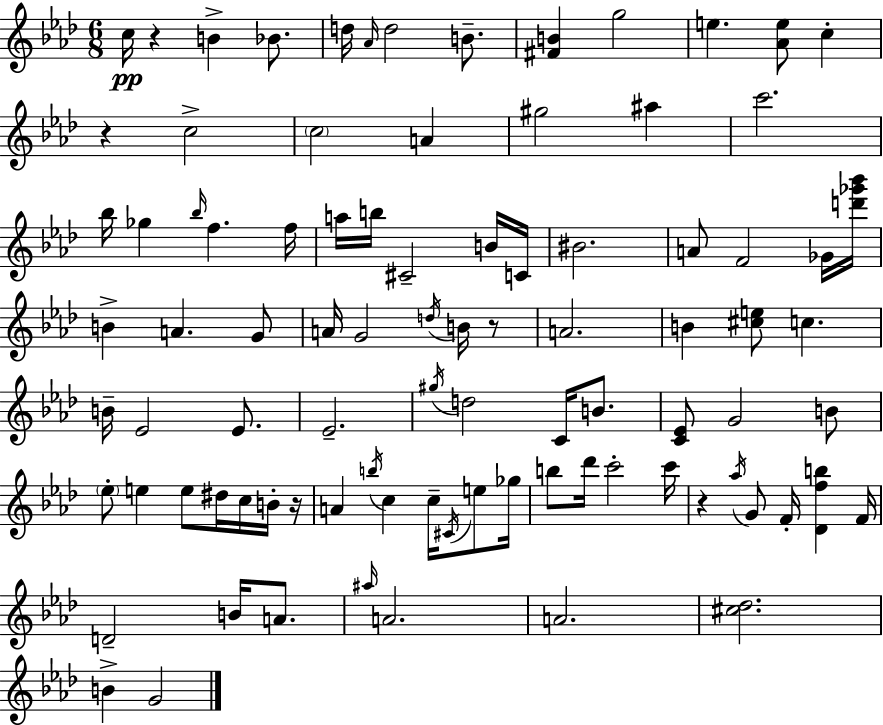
{
  \clef treble
  \numericTimeSignature
  \time 6/8
  \key aes \major
  c''16\pp r4 b'4-> bes'8. | d''16 \grace { aes'16 } d''2 b'8.-- | <fis' b'>4 g''2 | e''4. <aes' e''>8 c''4-. | \break r4 c''2-> | \parenthesize c''2 a'4 | gis''2 ais''4 | c'''2. | \break bes''16 ges''4 \grace { bes''16 } f''4. f''16 | a''16 b''16 cis'2-- b'16 c'16 | bis'2. | a'8 f'2 ges'16 <d''' ges''' bes'''>16 | \break b'4-> a'4. g'8 | a'16 g'2 \acciaccatura { d''16 } b'16 r8 | a'2. | b'4 <cis'' e''>8 c''4. | \break b'16-- ees'2 ees'8. | ees'2.-- | \acciaccatura { gis''16 } d''2 c'16 b'8. | <c' ees'>8 g'2 b'8 | \break \parenthesize ees''8-. e''4 e''8 dis''16 c''16 b'16-. r16 | a'4 \acciaccatura { b''16 } c''4 c''16-- \acciaccatura { cis'16 } e''8 ges''16 | b''8 des'''16 c'''2-. c'''16 | r4 \acciaccatura { aes''16 } g'8 f'16-. <des' f'' b''>4 f'16 | \break d'2-- b'16 a'8. | \grace { ais''16 } a'2. | a'2. | <cis'' des''>2. | \break b'4-> g'2 | \bar "|."
}